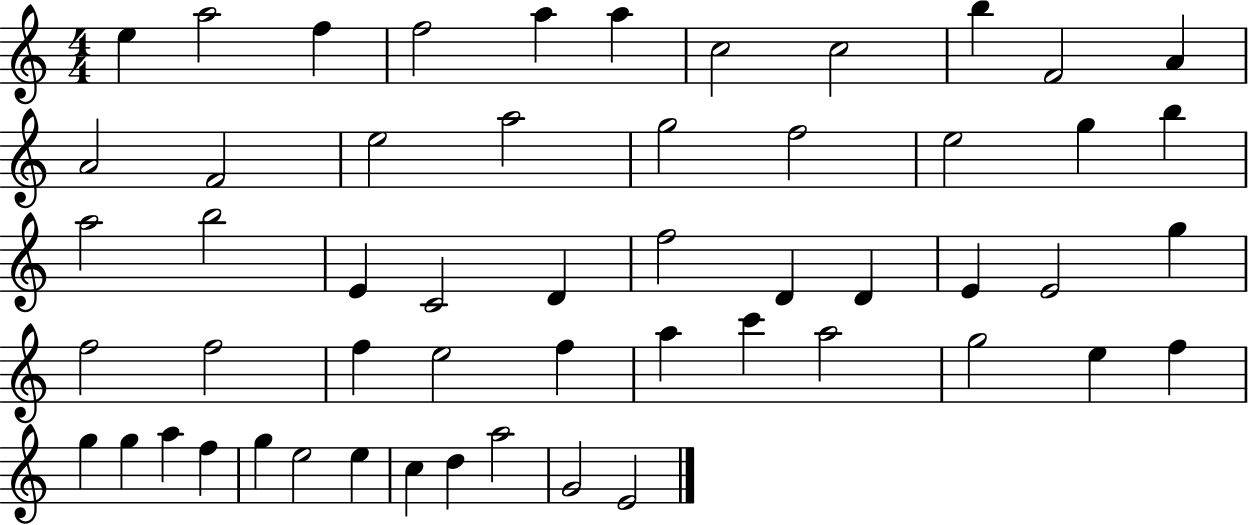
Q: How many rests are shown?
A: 0